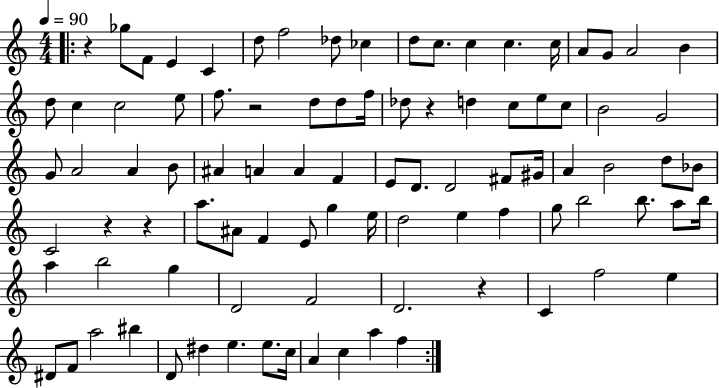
R/q Gb5/e F4/e E4/q C4/q D5/e F5/h Db5/e Cb5/q D5/e C5/e. C5/q C5/q. C5/s A4/e G4/e A4/h B4/q D5/e C5/q C5/h E5/e F5/e. R/h D5/e D5/e F5/s Db5/e R/q D5/q C5/e E5/e C5/e B4/h G4/h G4/e A4/h A4/q B4/e A#4/q A4/q A4/q F4/q E4/e D4/e. D4/h F#4/e G#4/s A4/q B4/h D5/e Bb4/e C4/h R/q R/q A5/e. A#4/e F4/q E4/e G5/q E5/s D5/h E5/q F5/q G5/e B5/h B5/e. A5/e B5/s A5/q B5/h G5/q D4/h F4/h D4/h. R/q C4/q F5/h E5/q D#4/e F4/e A5/h B#5/q D4/e D#5/q E5/q. E5/e. C5/s A4/q C5/q A5/q F5/q